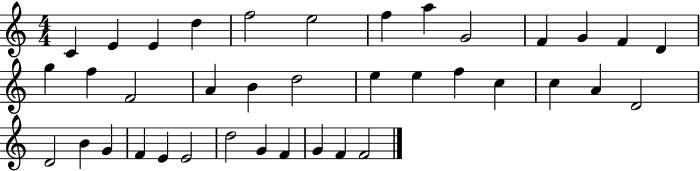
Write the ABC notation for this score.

X:1
T:
M:4/4
L:1/8
K:C
C2 E2 E2 d2 | f4 e4 | f2 a2 G4 | F2 G2 F2 D2 |
g2 f2 F4 | A2 B2 d4 | e2 e2 f2 c2 | c2 A2 D4 |
D4 B2 G2 | F2 E2 E4 | d4 G2 F2 | G2 F2 F4 |]